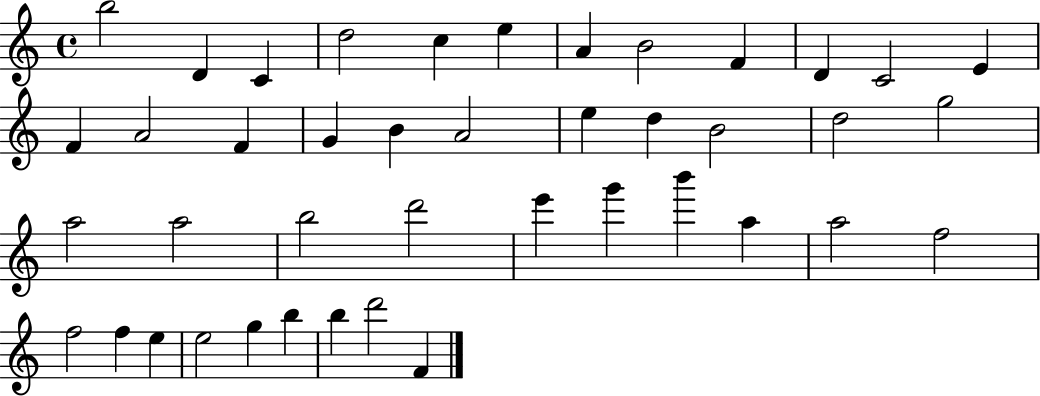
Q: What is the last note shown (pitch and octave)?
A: F4